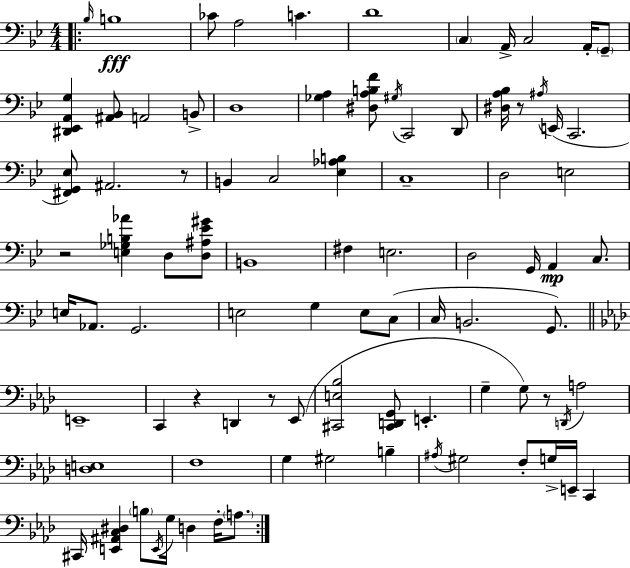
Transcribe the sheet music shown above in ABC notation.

X:1
T:
M:4/4
L:1/8
K:Bb clef=bass
|: {B,/2} !fff!=B,8 | _C A,4 =C3 | D8 | C,2 !accent!A,,/2 C,4 .A,,/2 !tenuto!G,, |
[^D,,E,,A,,G,]2 [^A,,B,,] =A,,4 !accent!=B,, | D,8 | [_G,A,]2 [^D,A,=B,F] {/^G,/2} C,,4 =D,, | [^D,A,B,]/2 z {/^A,/2} (=E,,/2 C,,6 |
[^F,,G,,E,]) ^A,,6 z | =B,,2 C,4 [E,_A,=B,]2 | !tenuto!C,8 | D,4 =E,4 |
z4 [=E,_G,=B,_A]2 D, [D,^A,_E^G] | =B,,8 | ^F,2 =E,6 | D,4 G,,/2 !mp!A,,2 C,3/2 |
=E,/2 _A,,3/2 G,,6 | =E,4 G,2 =E, (C, | C,/2 =B,,6 G,,3/2) ||
K:Fm clef=bass
!tenuto!=E,,8 | C,,2 z2 =D,,2 z (E,, | [^C,,=E,B,]4 [^C,,=D,,G,,] .=E,,3 | !tenuto!G,2 G,) z {/=D,,/2} =A,4 |
[=D,=E,]8 | F,8 | G,2 ^G,4 !tenuto!=B,2 | {/^A,/2} ^G,4 .F, !accent!=G,/2 !tenuto!=E,,/2 C,,2 |
^C,,/2 [=E,,^A,,=C,^D,]2 =B, {/=E,,/2} G,/2 =D,2 .F,/2 =A,3/2 :|